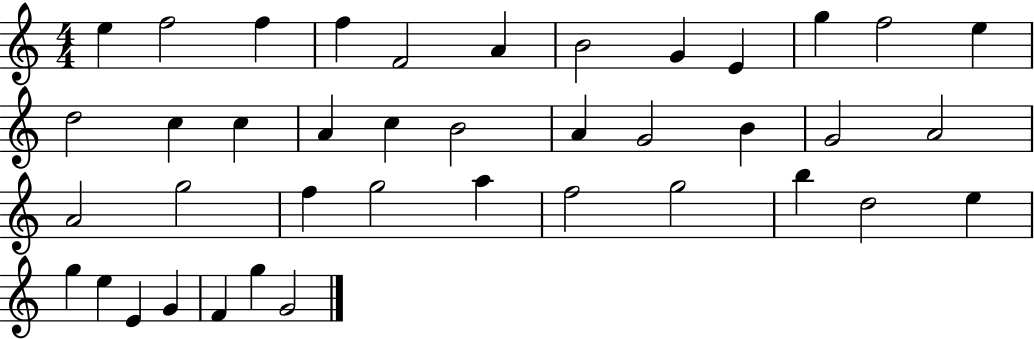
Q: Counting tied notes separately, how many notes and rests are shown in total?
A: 40